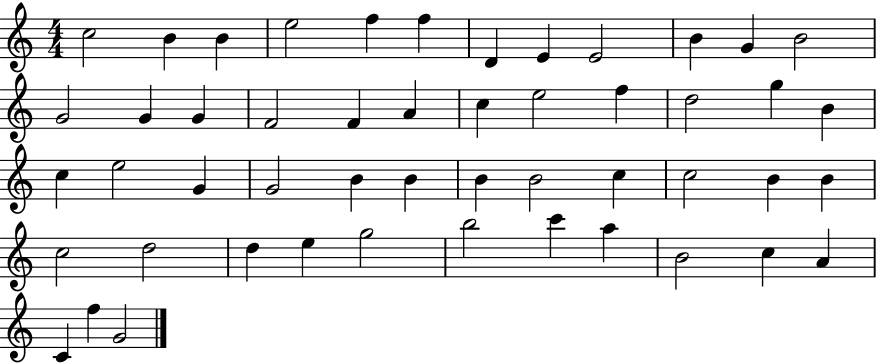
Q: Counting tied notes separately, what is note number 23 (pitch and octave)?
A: G5